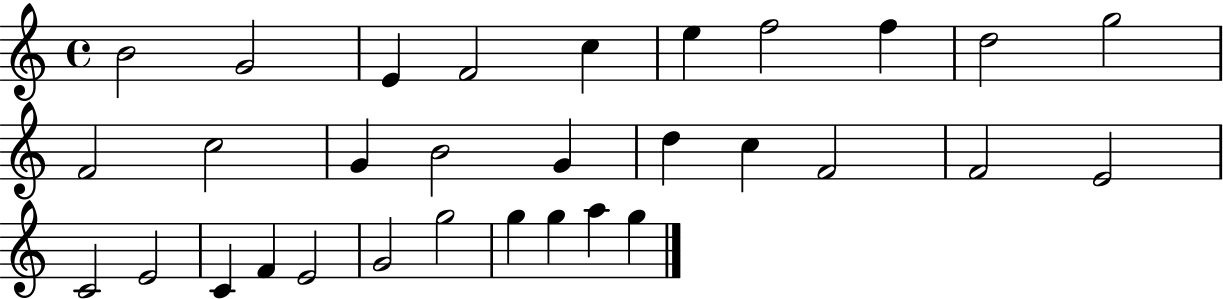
X:1
T:
M:C
L:1/8
K:C
B4 G4 | E2 F4 c2 | e2 f4 f2 | d4 g4 |
F4 c4 | G2 B4 G2 | d2 c2 F4 | F4 E4 |
C4 E4 | C2 F2 E4 | G4 g4 | g2 g2 a2 g2 |]